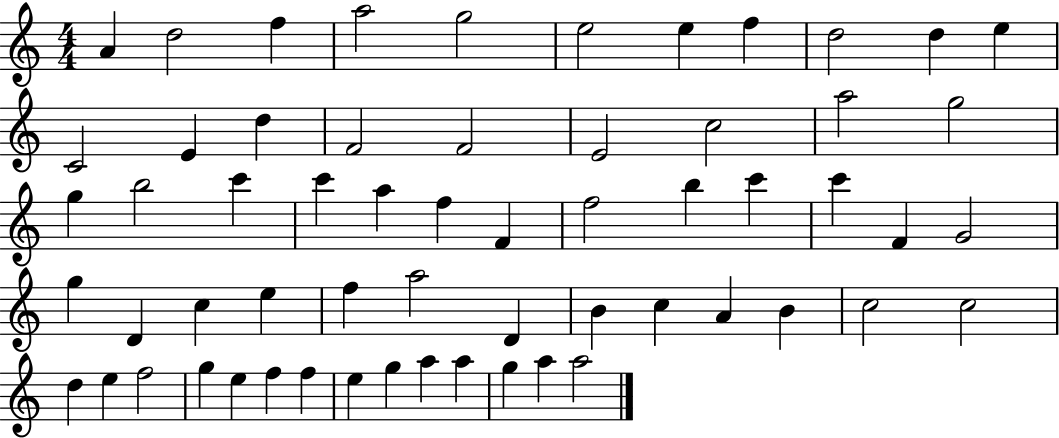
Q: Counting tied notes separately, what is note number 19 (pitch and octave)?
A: A5